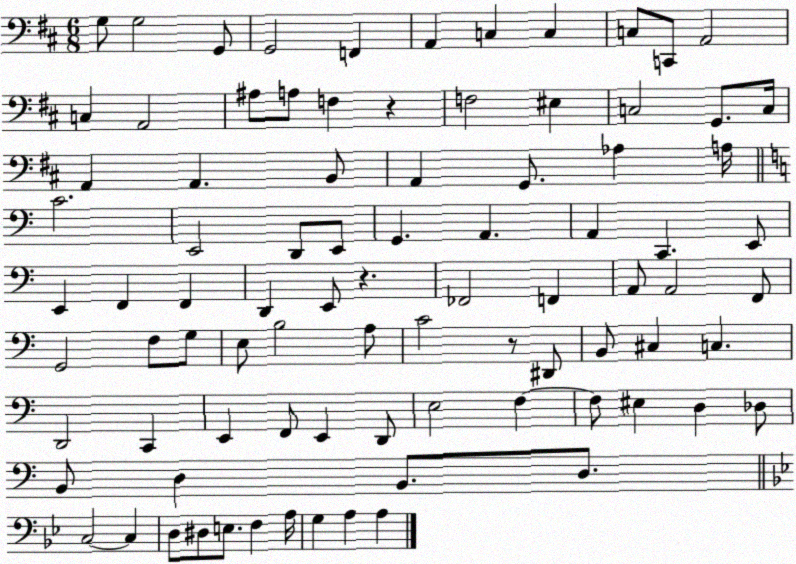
X:1
T:
M:6/8
L:1/8
K:D clef=bass
G, G,4 G,, | G,,4 =F,,2 | A,,2 =C,2 =C,2 | =C, =C,, A,,4 |
=C,2 A,,4 | ^A, =A, =F,2 z2 | =F,4 ^E,2 | =C,4 G,,3/2 =C,/2 |
A,,2 A,,3 B,, | A,,2 G,,3/2 _A,2 =A,/2 ||
K:Am clef=bass
C6 | E,,4 D,, E,, | G,,3 A,,3 | A,,2 C,,3 E,, |
E,,2 F,,2 F,,2 | D,,2 E,, z3 | _F,,4 =F,,2 | A,, A,,4 F,, |
G,,4 F, G, | E, B,4 A, | C4 z ^D,, | B,, ^C,2 =C,3 |
D,,4 C,,2 | E,,2 F,, E,,2 D,, | E,4 F,2- | F, ^E,2 D,2 _D, |
B,, D,2 B,,3/2 D,3/2 ||
K:Gm clef=bass
C,4- C,2 | D, ^D, =E,3/2 F,2 A,/2 | G,2 A,2 A,2 |]